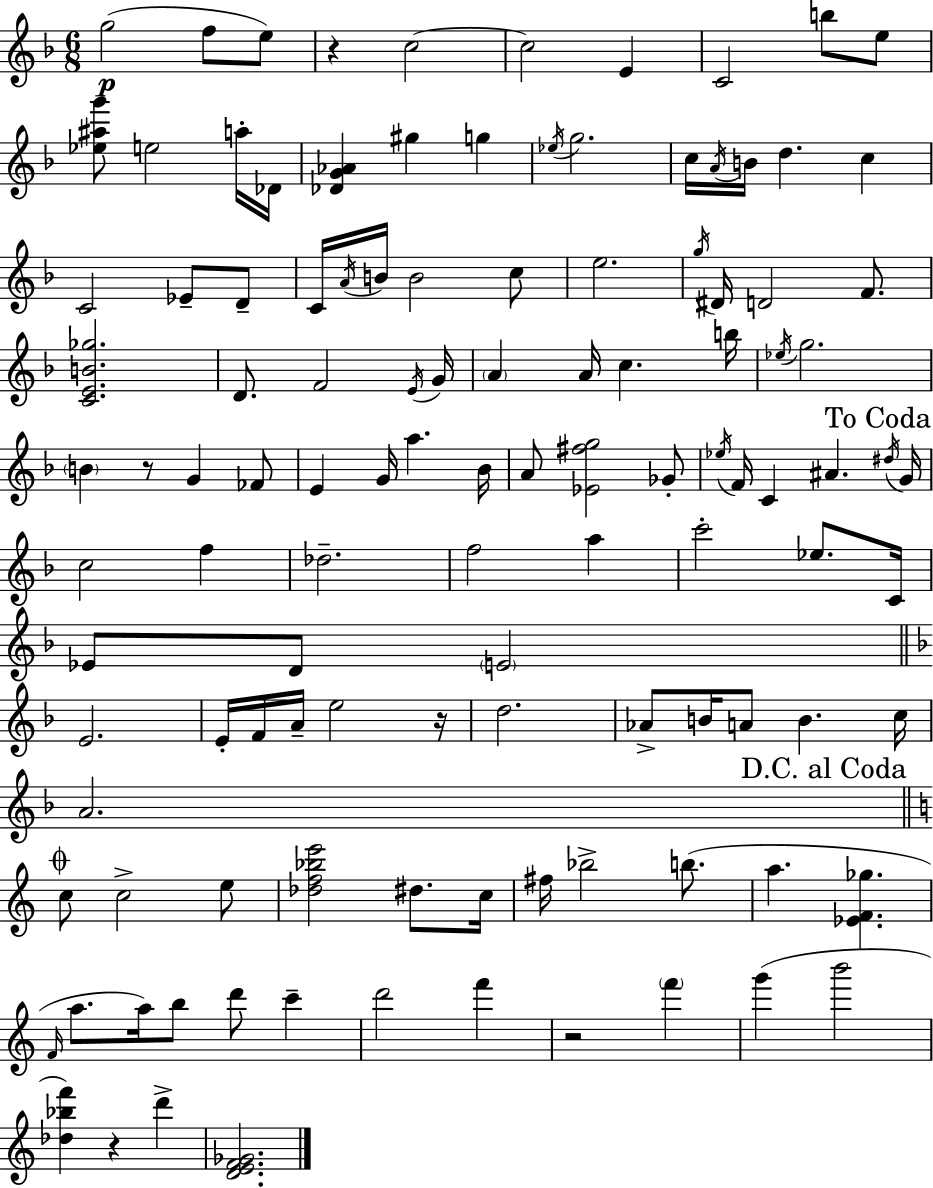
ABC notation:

X:1
T:
M:6/8
L:1/8
K:Dm
(!p!g4 f e) | z2 c4- | c4 E2 | C4 =b e |
[_e^ag'] =e4 .=a/2 _D/2 | [_DG_A]2 ^g2 =g2 | {/_e/2} g6 | c/2 {/A/2} =B/2 d3 c2 |
C4 !tenuto!_E !tenuto!D | C/2 {/A/2} =B/2 =B4 c | e6 | {/g/2} ^D/2 =D4 F3/2 |
[CE=B_g]6 | D3/2 F4 {/E/2} G/2 | A2 A/2 c3 =b/2 | {/_e/2} g6 |
=B2 z G2 _F | E2 G/2 a3 B/2 | A [_E^fg]4 ._G | {/_e/2} F/2 C2 ^A3 {/^d/2} G/2 "^To Coda"|
c4 f2 | !tenuto!_d6 | f4 a2 | .c'4 _e3/2 C/2 |
_E D =E4 ||
K:Dm
E6 | .E/2 F/2 !tenuto!A/2 e4 z/2 | d6 | !accent!_A =B/2 =A =B3 c/2 |
A6 "^D.C. al Coda"||
K:Am
!coda!c !accent!c4 e | [_df_be']4 ^d3/2 c/2 | ^f/2 !accent!_b4 (=b3/2 | a3 [_EF_g]3 |
{F/2} a3/2 a/2) b d' !tenuto!c'2 | d'4 f'2 | z4 f'2 | (g'2 b'4 |
[_d_bf']2) z2 !accent!=d'2 | [DEF_G]6 |]